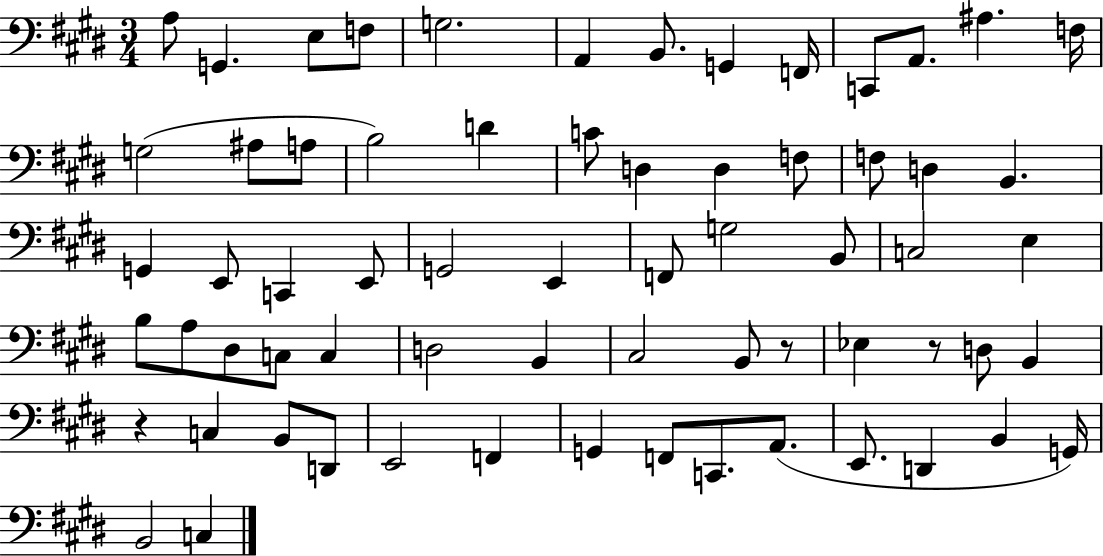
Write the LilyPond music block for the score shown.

{
  \clef bass
  \numericTimeSignature
  \time 3/4
  \key e \major
  a8 g,4. e8 f8 | g2. | a,4 b,8. g,4 f,16 | c,8 a,8. ais4. f16 | \break g2( ais8 a8 | b2) d'4 | c'8 d4 d4 f8 | f8 d4 b,4. | \break g,4 e,8 c,4 e,8 | g,2 e,4 | f,8 g2 b,8 | c2 e4 | \break b8 a8 dis8 c8 c4 | d2 b,4 | cis2 b,8 r8 | ees4 r8 d8 b,4 | \break r4 c4 b,8 d,8 | e,2 f,4 | g,4 f,8 c,8. a,8.( | e,8. d,4 b,4 g,16) | \break b,2 c4 | \bar "|."
}